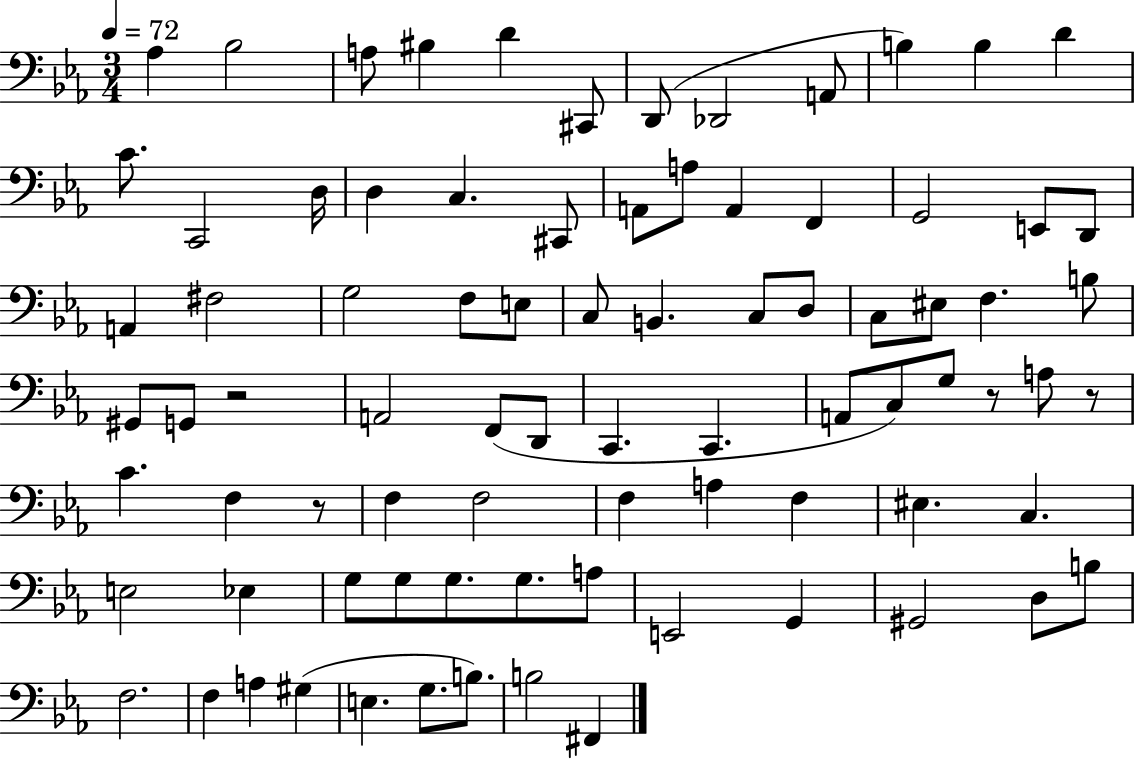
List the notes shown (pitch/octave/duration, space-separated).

Ab3/q Bb3/h A3/e B#3/q D4/q C#2/e D2/e Db2/h A2/e B3/q B3/q D4/q C4/e. C2/h D3/s D3/q C3/q. C#2/e A2/e A3/e A2/q F2/q G2/h E2/e D2/e A2/q F#3/h G3/h F3/e E3/e C3/e B2/q. C3/e D3/e C3/e E#3/e F3/q. B3/e G#2/e G2/e R/h A2/h F2/e D2/e C2/q. C2/q. A2/e C3/e G3/e R/e A3/e R/e C4/q. F3/q R/e F3/q F3/h F3/q A3/q F3/q E#3/q. C3/q. E3/h Eb3/q G3/e G3/e G3/e. G3/e. A3/e E2/h G2/q G#2/h D3/e B3/e F3/h. F3/q A3/q G#3/q E3/q. G3/e. B3/e. B3/h F#2/q